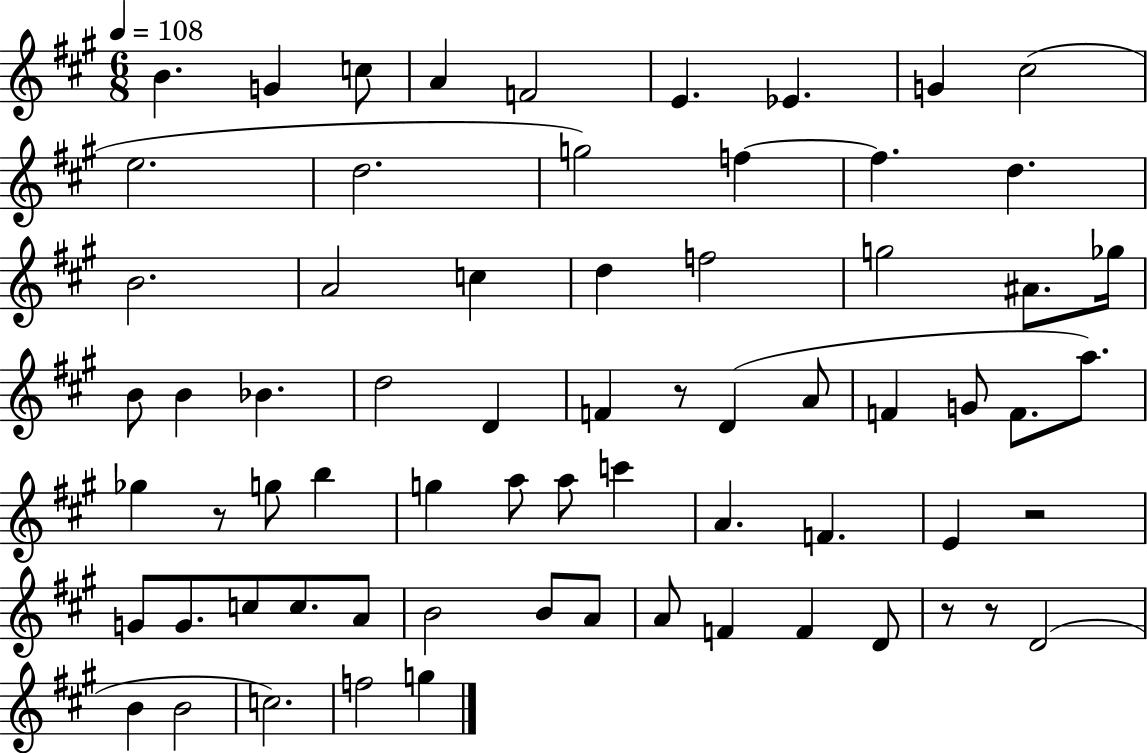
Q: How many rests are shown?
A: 5